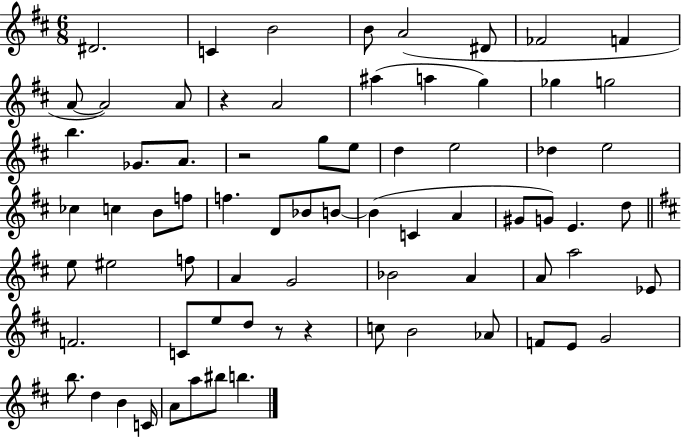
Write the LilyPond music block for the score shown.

{
  \clef treble
  \numericTimeSignature
  \time 6/8
  \key d \major
  dis'2. | c'4 b'2 | b'8 a'2( dis'8 | fes'2 f'4 | \break a'8~ a'2) a'8 | r4 a'2 | ais''4( a''4 g''4) | ges''4 g''2 | \break b''4. ges'8. a'8. | r2 g''8 e''8 | d''4 e''2 | des''4 e''2 | \break ces''4 c''4 b'8 f''8 | f''4. d'8 bes'8 b'8~ | b'4( c'4 a'4 | gis'8 g'8) e'4. d''8 | \break \bar "||" \break \key d \major e''8 eis''2 f''8 | a'4 g'2 | bes'2 a'4 | a'8 a''2 ees'8 | \break f'2. | c'8 e''8 d''8 r8 r4 | c''8 b'2 aes'8 | f'8 e'8 g'2 | \break b''8. d''4 b'4 c'16 | a'8 a''8 bis''8 b''4. | \bar "|."
}